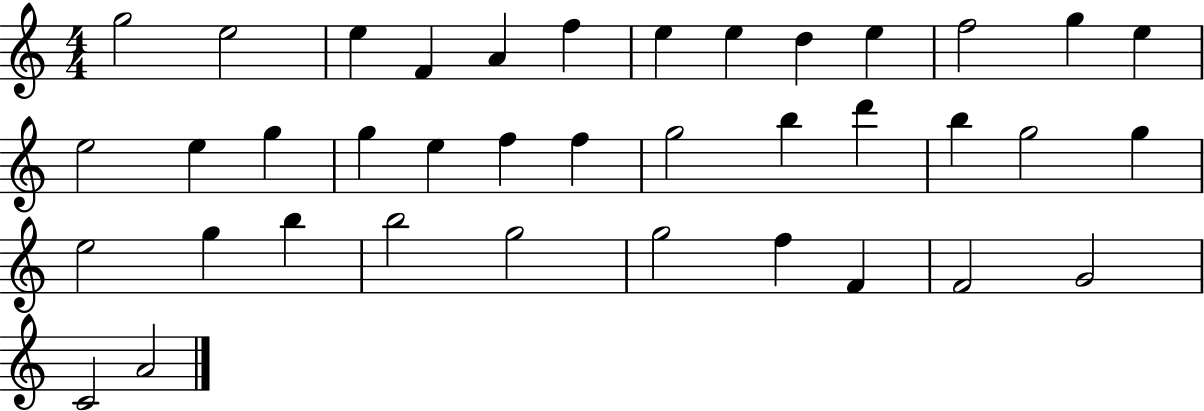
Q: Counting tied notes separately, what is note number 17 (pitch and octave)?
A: G5